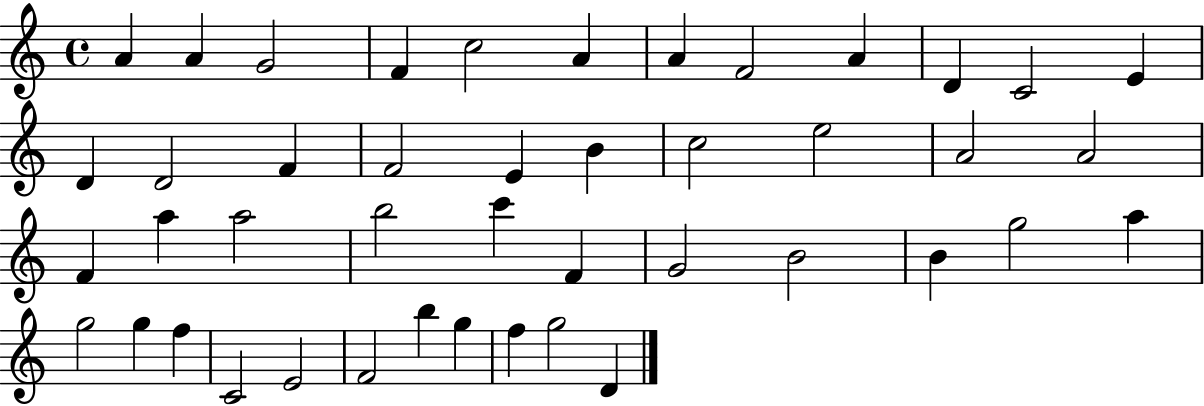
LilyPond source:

{
  \clef treble
  \time 4/4
  \defaultTimeSignature
  \key c \major
  a'4 a'4 g'2 | f'4 c''2 a'4 | a'4 f'2 a'4 | d'4 c'2 e'4 | \break d'4 d'2 f'4 | f'2 e'4 b'4 | c''2 e''2 | a'2 a'2 | \break f'4 a''4 a''2 | b''2 c'''4 f'4 | g'2 b'2 | b'4 g''2 a''4 | \break g''2 g''4 f''4 | c'2 e'2 | f'2 b''4 g''4 | f''4 g''2 d'4 | \break \bar "|."
}